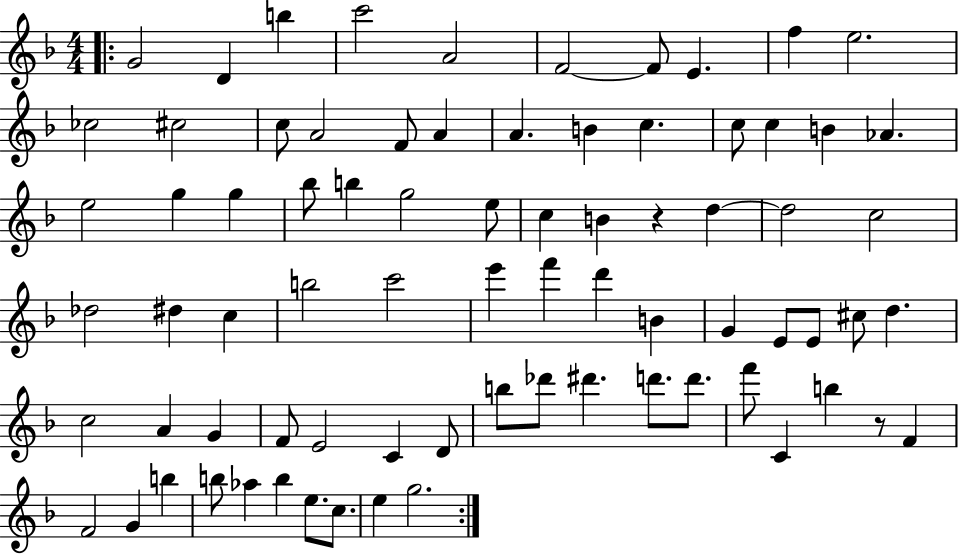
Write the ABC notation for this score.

X:1
T:
M:4/4
L:1/8
K:F
|: G4 D2 =b2 | c'4 A4 | F4- F E3 | f2 e6 |
_c4 ^c4 | c A4 F A2 | A3 =B2 c3 | c c2 =B2 _A3 |
e4 g2 g2 | b =b2 g4 e | c2 =B2 z2 d2- | d4 c4 |
_d4 ^d2 c2 | =b4 c'4 | e'2 f'2 d'2 =B2 | G2 E E ^c d3 |
c4 A2 G2 | F E4 C2 D | =b _d' ^d'3 =d'3/2 =d'3/2 | f' C2 =b2 z F2 |
F4 G2 =b2 | =b _a2 =b2 e3/2 c3/2 | e2 g6 :|